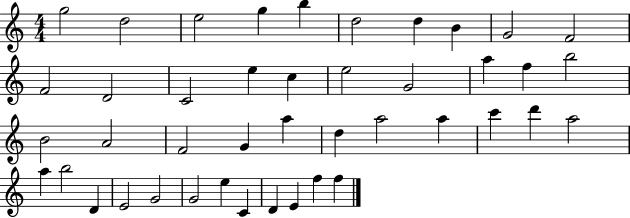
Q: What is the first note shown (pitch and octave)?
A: G5